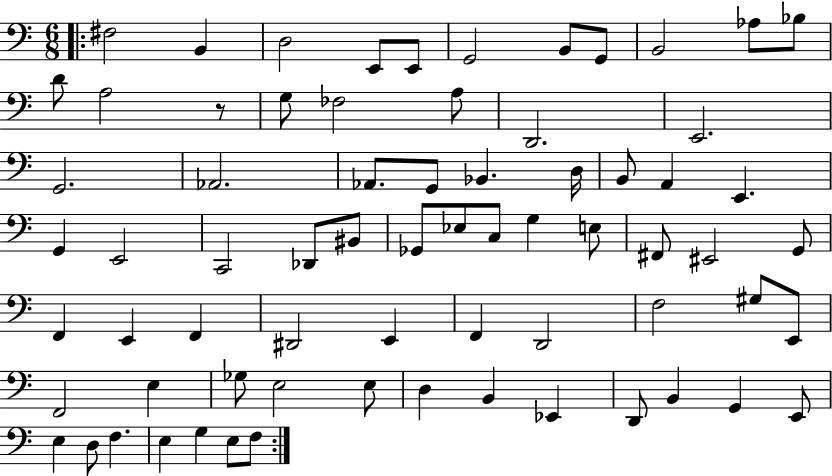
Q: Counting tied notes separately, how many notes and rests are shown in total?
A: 70